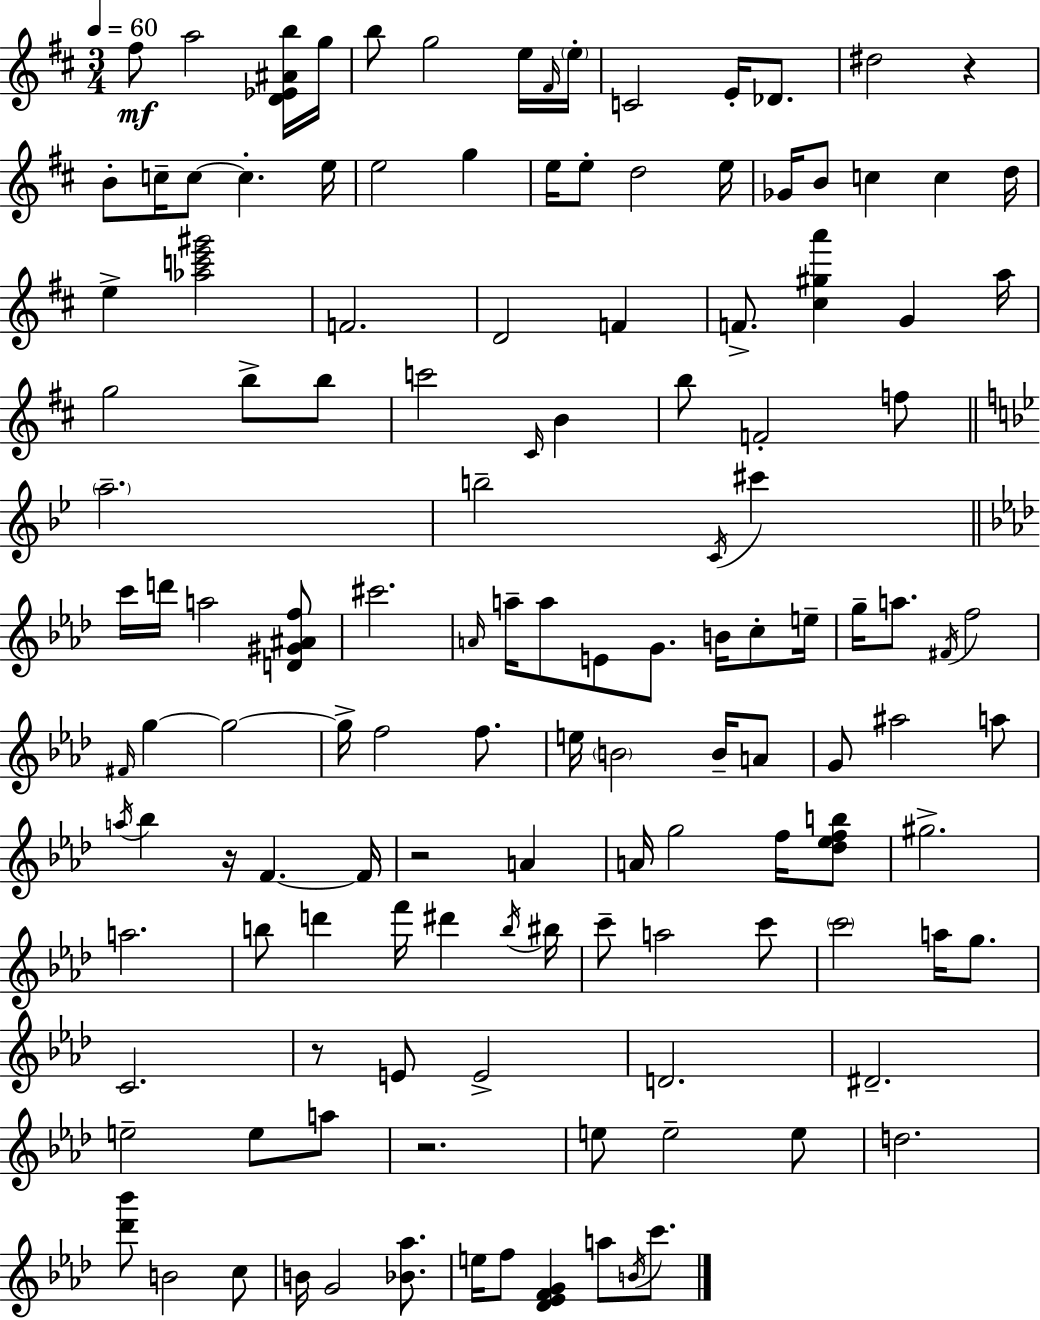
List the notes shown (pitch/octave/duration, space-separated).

F#5/e A5/h [D4,Eb4,A#4,B5]/s G5/s B5/e G5/h E5/s {F#4/s} E5/s C4/h E4/s Db4/e. D#5/h R/q B4/e C5/s C5/e C5/q. E5/s E5/h G5/q E5/s E5/e D5/h E5/s Gb4/s B4/e C5/q C5/q D5/s E5/q [Ab5,C6,E6,G#6]/h F4/h. D4/h F4/q F4/e. [C#5,G#5,A6]/q G4/q A5/s G5/h B5/e B5/e C6/h {C#4/s} B4/q B5/e F4/h F5/e A5/h. B5/h {C4/s} C#6/q C6/s D6/s A5/h [D4,G#4,A#4,F5]/e C#6/h. {A4/s} A5/s A5/e E4/e G4/e. B4/s C5/e E5/s G5/s A5/e. {F#4/s} F5/h {F#4/s} G5/q G5/h G5/s F5/h F5/e. E5/s B4/h B4/s A4/e G4/e A#5/h A5/e {A5/s} Bb5/q R/s F4/q. F4/s R/h A4/q A4/s G5/h F5/s [Db5,Eb5,F5,B5]/e G#5/h. A5/h. B5/e D6/q F6/s D#6/q {B5/s} B#5/s C6/e A5/h C6/e C6/h A5/s G5/e. C4/h. R/e E4/e E4/h D4/h. D#4/h. E5/h E5/e A5/e R/h. E5/e E5/h E5/e D5/h. [Db6,Bb6]/e B4/h C5/e B4/s G4/h [Bb4,Ab5]/e. E5/s F5/e [Db4,Eb4,F4,G4]/q A5/e {B4/s} C6/e.